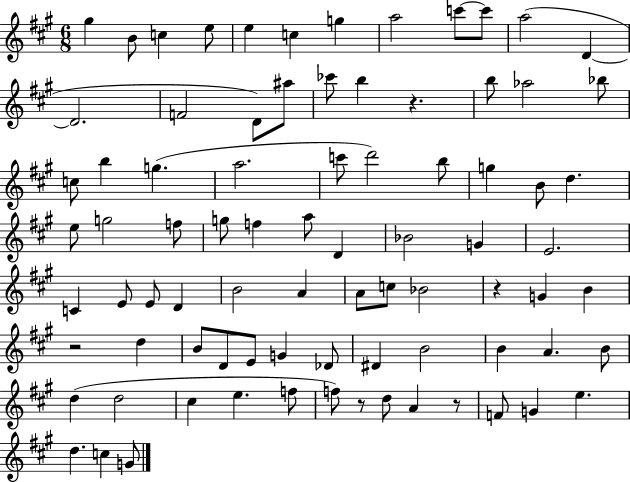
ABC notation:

X:1
T:
M:6/8
L:1/8
K:A
g2 B =c2 e | e2 =c2 =g2 | a4 =c'- =c' | (a4 D2- |
D6 | =F4 D) ^a | _c' b2 z3 | b _a4 _b |
=c b2 (=g3 | a6 | =c' d'4) b | =g2 B d3 |
e =g4 =f | =g =f2 a D2 | _B4 =G2 | E6 |
=C2 E E D2 | B4 A2 | A =c _B4 | z2 =G2 B2 |
z4 d2 | B D E =G2 _D | ^D2 B4 | B2 A3 B |
(d2 d4 | c2 e3 =f | =f) z d A2 z | =F =G2 e3 |
d3 =c2 =G |]